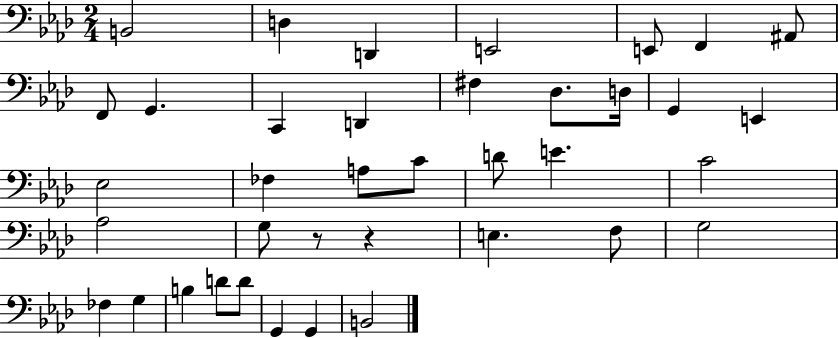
X:1
T:
M:2/4
L:1/8
K:Ab clef=bass
=B,,4 | =D,2 =D,,2 | =E,,4 | =E,, F,,2 ^A,, |
F,, G,,3 | C,,2 =D,,2 | ^F,2 D,3/2 =D,/2 | G,,2 =E,,2 |
E,4 | _F,2 =A, C | =D =E3 | C4 |
A,4 | G, z z2 | =E,3 F, | G,4 |
_F,2 G,2 | =B,2 =D =D | G,,2 G,,2 | =B,,4 |]